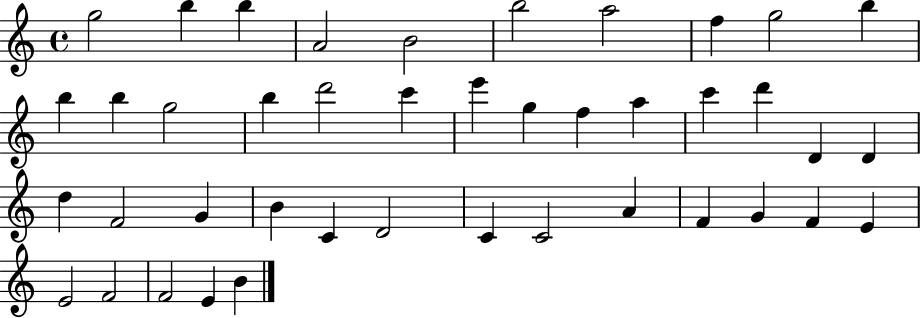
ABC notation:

X:1
T:
M:C
L:1/8
K:C
g4 b2 b2 | A4 B4 | b4 a4 | f2 g4 b2 |
b2 b2 g4 | b2 d'4 c'2 | e'2 g2 f2 a2 | c'2 d'2 D2 D2 |
d2 F4 G2 | B2 C2 D4 | C2 C4 A2 | F2 G2 F2 E2 |
E4 F4 | F4 E2 B2 |]